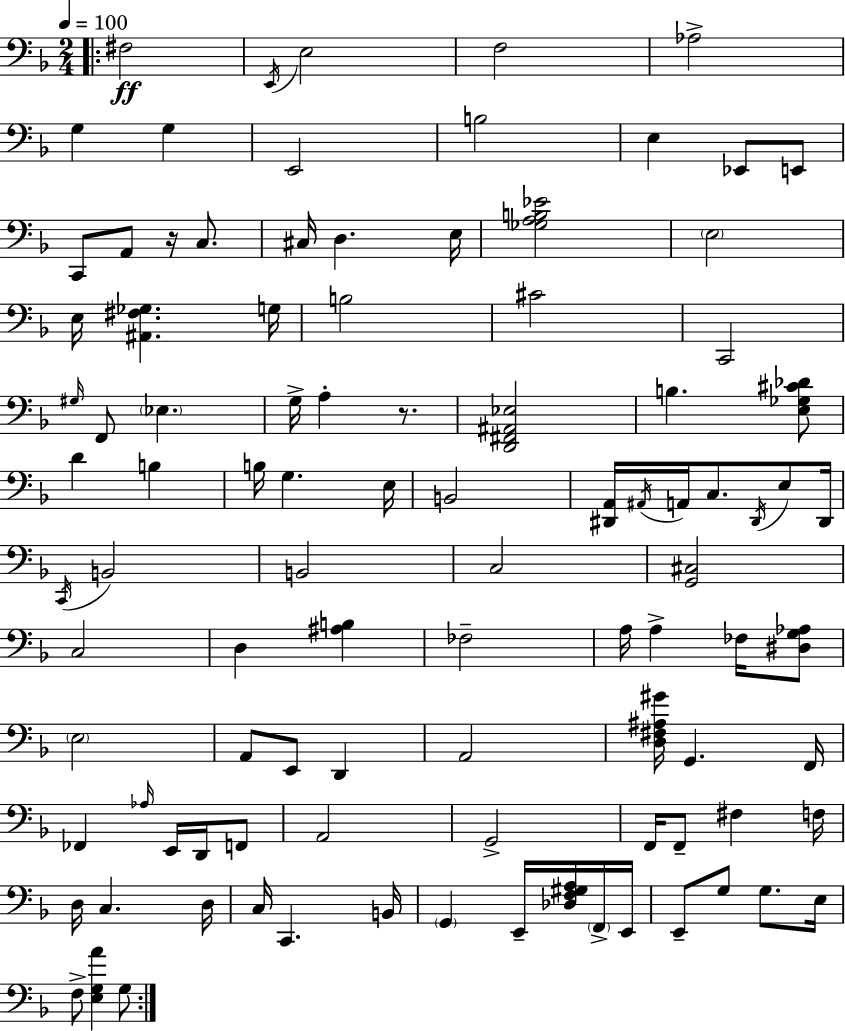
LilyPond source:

{
  \clef bass
  \numericTimeSignature
  \time 2/4
  \key d \minor
  \tempo 4 = 100
  \repeat volta 2 { \bar ".|:" fis2\ff | \acciaccatura { e,16 } e2 | f2 | aes2-> | \break g4 g4 | e,2 | b2 | e4 ees,8 e,8 | \break c,8 a,8 r16 c8. | cis16 d4. e16 | <ges a b ees'>2 | \parenthesize e2 | \break e16 <ais, fis ges>4. g16 | b2 | cis'2 | c,2 | \break \grace { gis16 } f,8 \parenthesize ees4. | g16-> a4-. r8. | <d, fis, ais, ees>2 | b4. <e ges cis' des'>8 | \break d'4 b4 | b16 g4. e16 | b,2 | <dis, a,>16 \acciaccatura { ais,16 } a,16 c8. \acciaccatura { dis,16 } e8 dis,16 | \break \acciaccatura { c,16 } b,2 | b,2 | c2 | <g, cis>2 | \break c2 | d4 <ais b>4 | fes2-- | a16 a4-> fes16 <dis g aes>8 | \break \parenthesize e2 | a,8 e,8 d,4 | a,2 | <d fis ais gis'>16 g,4. f,16 | \break fes,4 \grace { aes16 } e,16 d,16 f,8 | a,2 | g,2-> | f,16 f,8-- fis4 f16 | \break d16 c4. d16 | c16 c,4. b,16 | \parenthesize g,4 e,16-- <des f gis a>16 \parenthesize f,16-> e,16 | e,8-- g8 g8. e16 | \break f8-> <e g a'>4 g8 | }
}